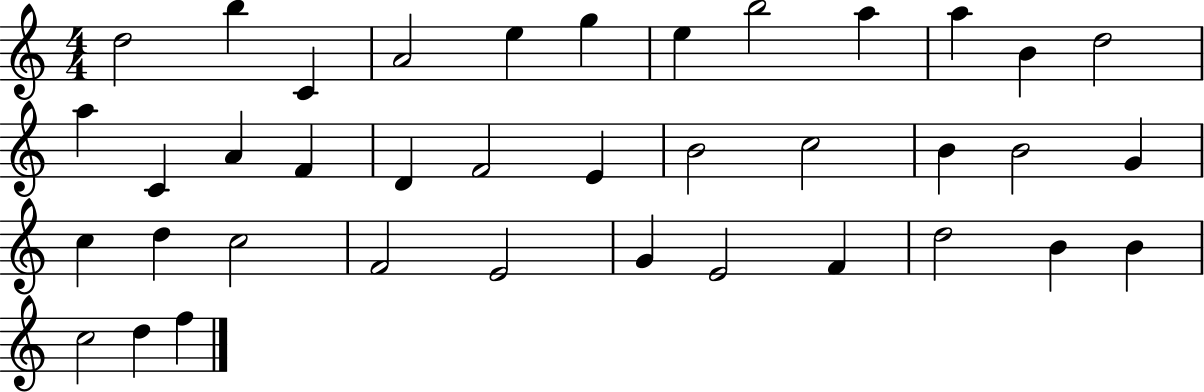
D5/h B5/q C4/q A4/h E5/q G5/q E5/q B5/h A5/q A5/q B4/q D5/h A5/q C4/q A4/q F4/q D4/q F4/h E4/q B4/h C5/h B4/q B4/h G4/q C5/q D5/q C5/h F4/h E4/h G4/q E4/h F4/q D5/h B4/q B4/q C5/h D5/q F5/q